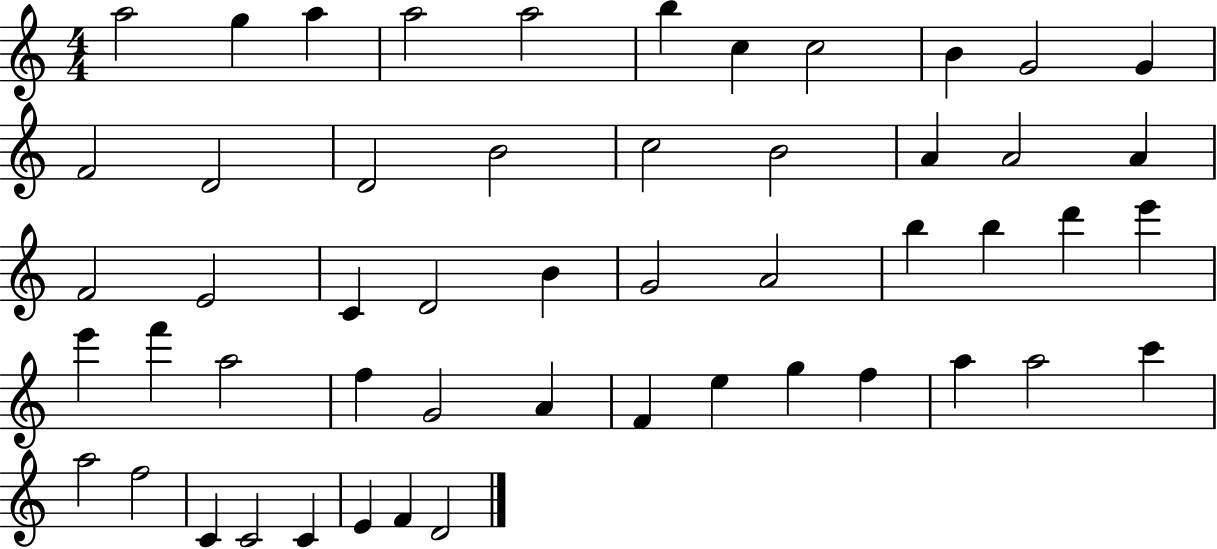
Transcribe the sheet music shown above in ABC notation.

X:1
T:
M:4/4
L:1/8
K:C
a4 g2 a2 | a4 a4 | b2 c2 c4 | B2 G4 G2 |
F4 D4 | D4 B4 | c4 B4 | A2 A4 A2 |
F4 E4 | C2 D4 B2 | G4 A4 | b2 b2 d'2 e'2 |
e'2 f'2 a4 | f2 G4 A2 | F2 e2 g2 f2 | a2 a4 c'2 |
a4 f4 | C2 C4 C2 | E2 F2 D4 |]